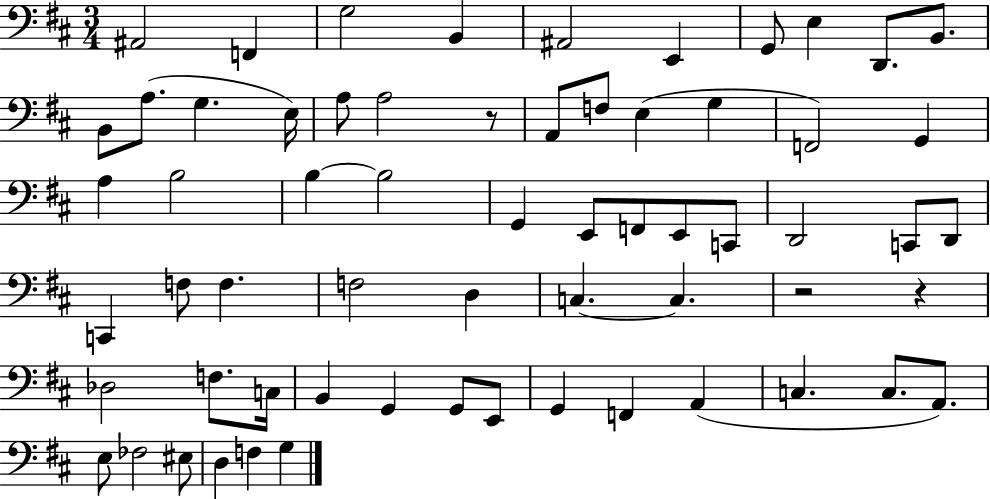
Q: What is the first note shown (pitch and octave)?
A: A#2